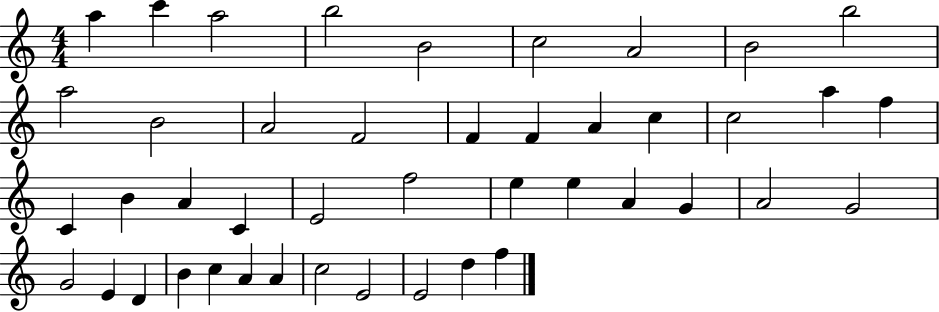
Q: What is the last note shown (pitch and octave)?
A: F5